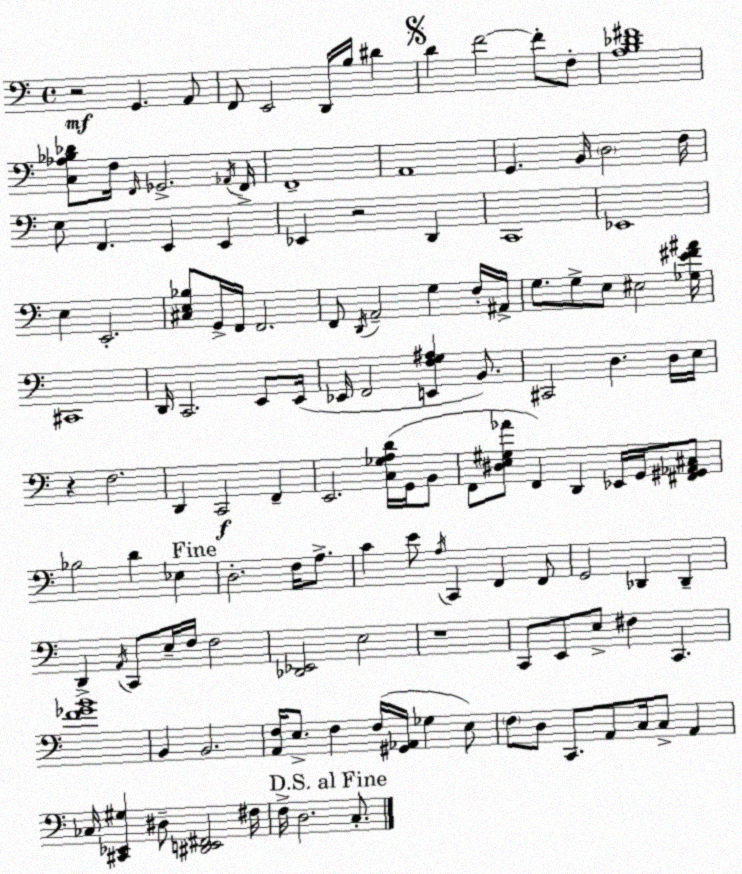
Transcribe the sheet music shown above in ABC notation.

X:1
T:
M:C
L:1/8
K:Am clef=bass
!mf!z4 G,,3 A,, | F,, E,,4 D,,/2 B,/2 ^D2 !segno!| D2 F4- .F .F, | [A,B,_D^F]8 |
[C,_A,_B,_D] F,/2 {F,,/2} !accent!_G,,6 {/_A,,/2} !accent!F,,/2 | !tenuto!F,,8 | A,,8 | G,,3 B,,/2 D,4 F,/2 |
E, F,,3 E,,2 E,,2 | _E,,2 z4 D,,2 | C,,8 | _E,,8 |
E,2 .E,,6 | [^C,E,_B,] !accent!G,,/2 F,,/2 F,,6 | F,, {/D,,/2} !tenuto!A,,4 G,2 .F,/2 !accent!^A,,/2 | G,3/2 !accent!G, E, ^E,4 [_G,=E^F^A]/2 |
^C,,8 | D,,/2 C,,6 E,, (E,,/2 | _E,,/2 F,,4 [=E,,F,G,^A,]2 B,,3/2) | ^C,,4 D,3 D,/2 E,/2 |
z2 F,6 | D,,2 !f!C,,4 !tenuto!F,,2 | E,,6 ([C,_G,A,D]/2 =G,,/2 B,, | F,, [^D,E,^G,_A] F,,2) =D,,2 _E,,/2 =G,,/2 [^F,,^G,,_A,,^C,] |
_B,4 D2 _E,2 "^Fine"| .D,6 F,/2 !accent!A,3/2 | C2 E {/A,/2} C,,2 F,,2 F,, | G,,4 _D,,2 !tenuto!_D,,2 |
!accent!D,,2 {/A,,/2} C,, !tenuto!E,/2 F,/2 F,4 | [_D,,_E,,]4 =E,4 | z8 | C,, E,, !accent!E, ^F,2 C,,3 |
[F_GB]8 | B,,2 B,,6 | [A,,F,]/2 !accent!E,3/2 F,2 (F,/2 [^G,,_A,,]/2 _G,2 E,) | F, D, C,,3/2 A,, C,/2 !accent!C, A,,2 |
_C,/2 [^C,,_E,,^G,]2 !tenuto!^D, [^D,,=E,,^F,,]4 ^F,/2 | !accent!F,/2 D,6 .C,3/2 "^D.S. al Fine"|]